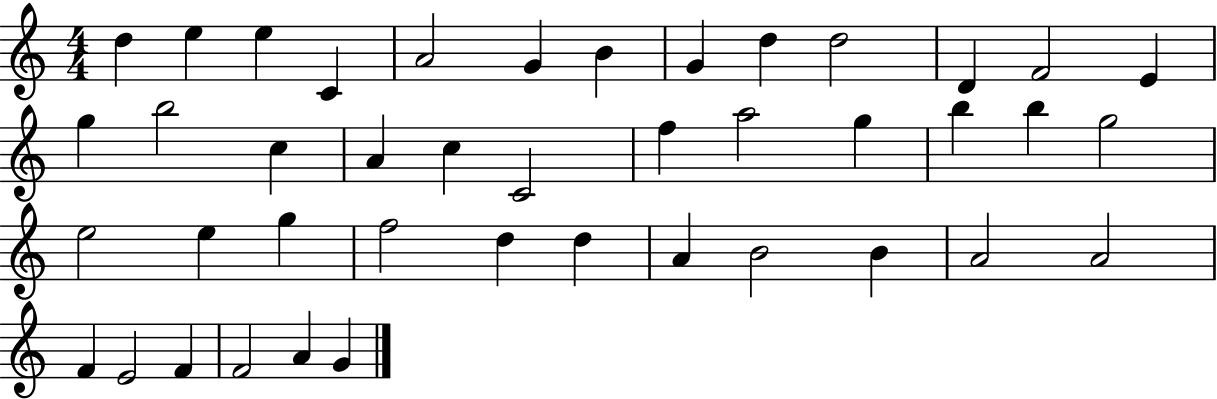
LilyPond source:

{
  \clef treble
  \numericTimeSignature
  \time 4/4
  \key c \major
  d''4 e''4 e''4 c'4 | a'2 g'4 b'4 | g'4 d''4 d''2 | d'4 f'2 e'4 | \break g''4 b''2 c''4 | a'4 c''4 c'2 | f''4 a''2 g''4 | b''4 b''4 g''2 | \break e''2 e''4 g''4 | f''2 d''4 d''4 | a'4 b'2 b'4 | a'2 a'2 | \break f'4 e'2 f'4 | f'2 a'4 g'4 | \bar "|."
}